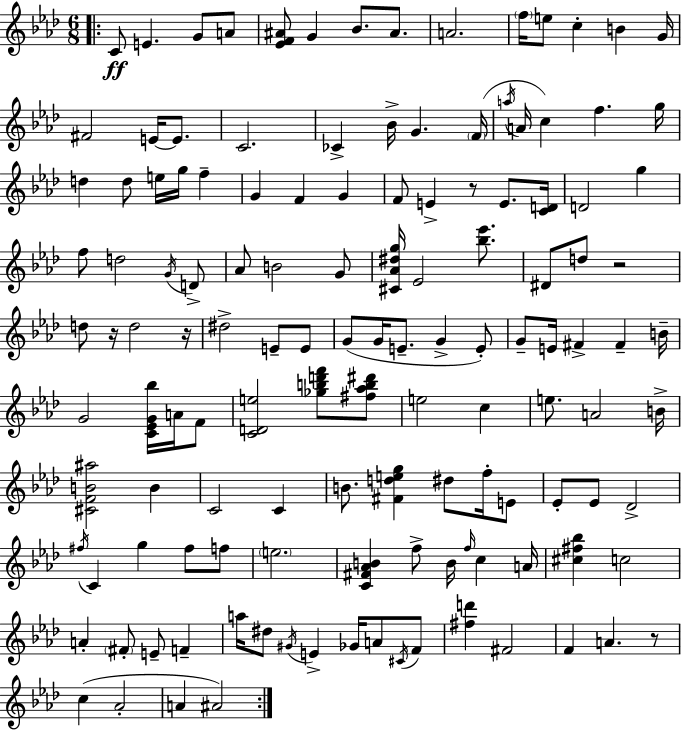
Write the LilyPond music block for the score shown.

{
  \clef treble
  \numericTimeSignature
  \time 6/8
  \key f \minor
  \repeat volta 2 { \bar ".|:" c'8\ff e'4. g'8 a'8 | <ees' f' ais'>8 g'4 bes'8. ais'8. | a'2. | \parenthesize f''16 e''8 c''4-. b'4 g'16 | \break fis'2 e'16~ e'8. | c'2. | ces'4-> bes'16-> g'4. \parenthesize f'16( | \acciaccatura { a''16 } a'16 c''4) f''4. g''16 | \break d''4 d''8 e''16 g''16 f''4-- | g'4 f'4 g'4 | f'8 e'4-> r8 e'8. <c' d'>16 | d'2 g''4 | \break f''8 d''2 \acciaccatura { g'16 } d'8-> | aes'8 b'2 g'8 | <cis' aes' dis'' g''>16 ees'2 <bes'' ees'''>8. | dis'8 d''8 r2 | \break d''8 r16 d''2 r16 | dis''2-> e'8-- e'8 | g'8( g'16 e'8.-- g'4-> e'8-.) | g'8-- e'16 fis'4-> fis'4-- b'16-- | \break g'2 <c' ees' g' bes''>16 a'16 f'8 | <c' d' e''>2 <ges'' b'' d''' f'''>8 <fis'' aes'' b'' dis'''>8 | e''2 c''4 | e''8. a'2 b'16-> | \break <cis' f' b' ais''>2 b'4 | c'2 c'4 | b'8. <fis' d'' e'' g''>4 dis''8 f''16-. e'8 | ees'8-. ees'8 des'2-> | \break \acciaccatura { fis''16 } c'4 g''4 fis''8 f''8 | \parenthesize e''2. | <c' fis' aes' b'>4 f''8-> b'16 \grace { f''16 } c''4 a'16 | <cis'' fis'' bes''>4 c''2 | \break a'4-. \parenthesize fis'8-. e'8-- f'4-- | a''16 dis''8 \acciaccatura { gis'16 } e'4-> ges'16 a'8 \acciaccatura { cis'16 } f'8 | <fis'' d'''>4 fis'2 | f'4 a'4. r8 | \break c''4( aes'2-. | a'4 ais'2) | }
}